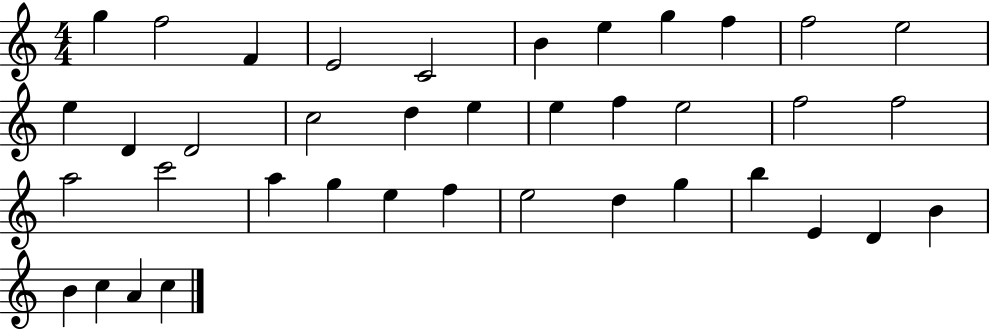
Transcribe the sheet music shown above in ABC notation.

X:1
T:
M:4/4
L:1/8
K:C
g2 f4 F2 | E4 C4 | B2 e2 g2 f2 | f4 e4 |
e2 D2 D4 | c4 d2 e2 | e2 f2 e4 | f4 f4 |
a4 c'4 | a2 g2 e2 f2 | e4 d2 g2 | b2 E2 D2 B2 |
B2 c2 A2 c2 |]